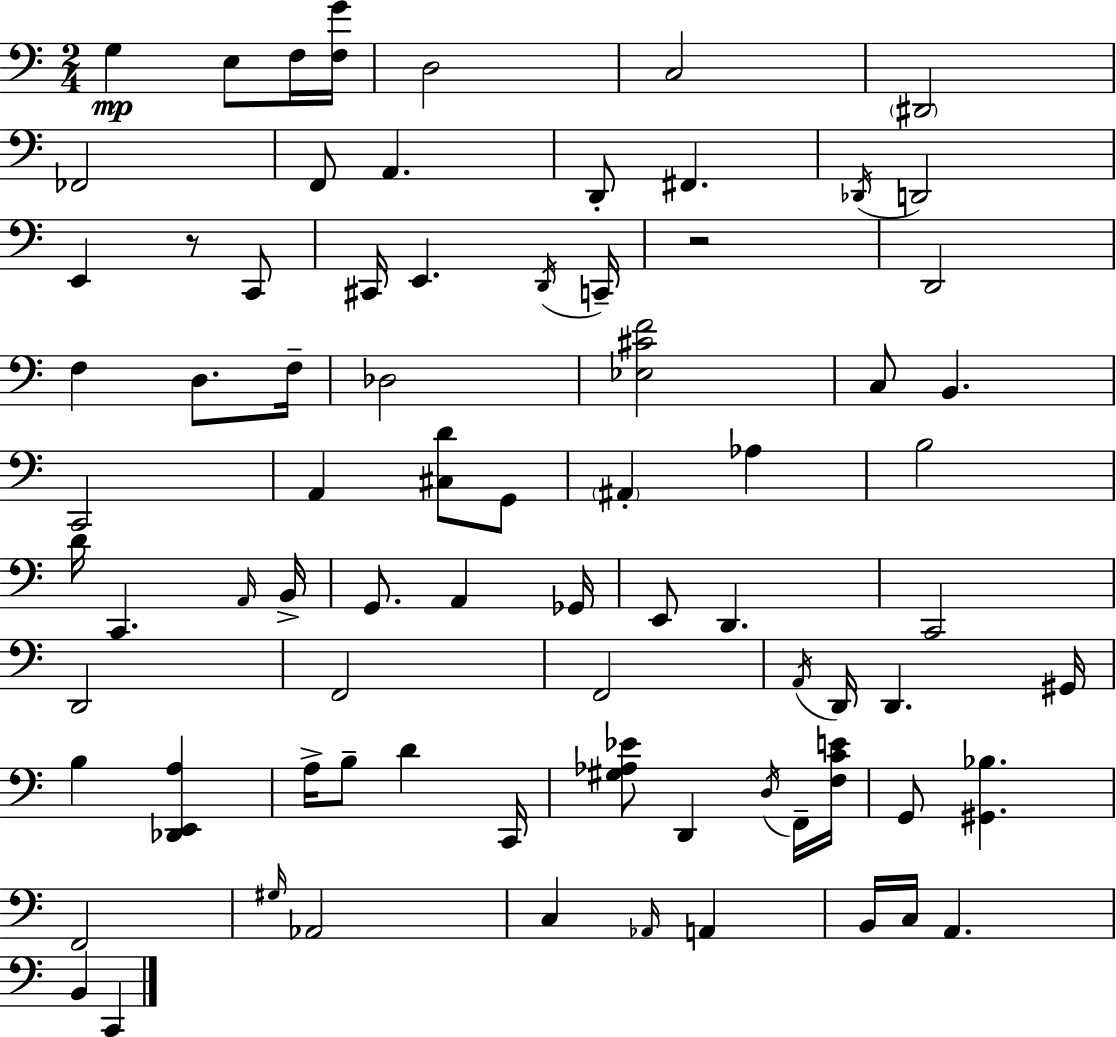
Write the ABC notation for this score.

X:1
T:
M:2/4
L:1/8
K:C clef=bass
!mp!G,2 E, F,/2 [F,G]/2 | D,4 | C,4 | ^D,,4 |
_F,,4 | F,, A,,3 | .D,, ^F,,3 | {/_D,,/2} =D,,4 |
E,,2 z C,, | ^C,,/2 E,,3 {/D,,/2} !tenuto!=C,,/2 | z4 | D,,4 |
F,2 D,3/2 !tenuto!F,/2 | _D,4 | [_E,^CF]4 | C, B,,3 |
C,,4 | A,,2 [^C,D] G,, | .^A,,2 _A,2 | B,4 |
D/2 C,,3 {A,,/2} !accent!B,,/2 | G,,3/2 A,,2 _G,,/2 | E,, D,,3 | C,,4 |
D,,4 | F,,4 | F,,4 | {/A,,/2} D,,/2 D,,3 ^G,,/2 |
B,2 [_D,,E,,A,]2 | !accent!A,/2 !tenuto!B, D2 C,,/2 | [^G,_A,_E] D,,2 {/D,/2} !tenuto!F,,/2 [F,C=E]/2 | G,, [^G,,_B,]3 |
F,,4 | {^G,/2} _A,,4 | C,2 {_A,,/2} =A,,2 | B,,/2 C,/2 A,,3 |
B,,2 C,,2 |]